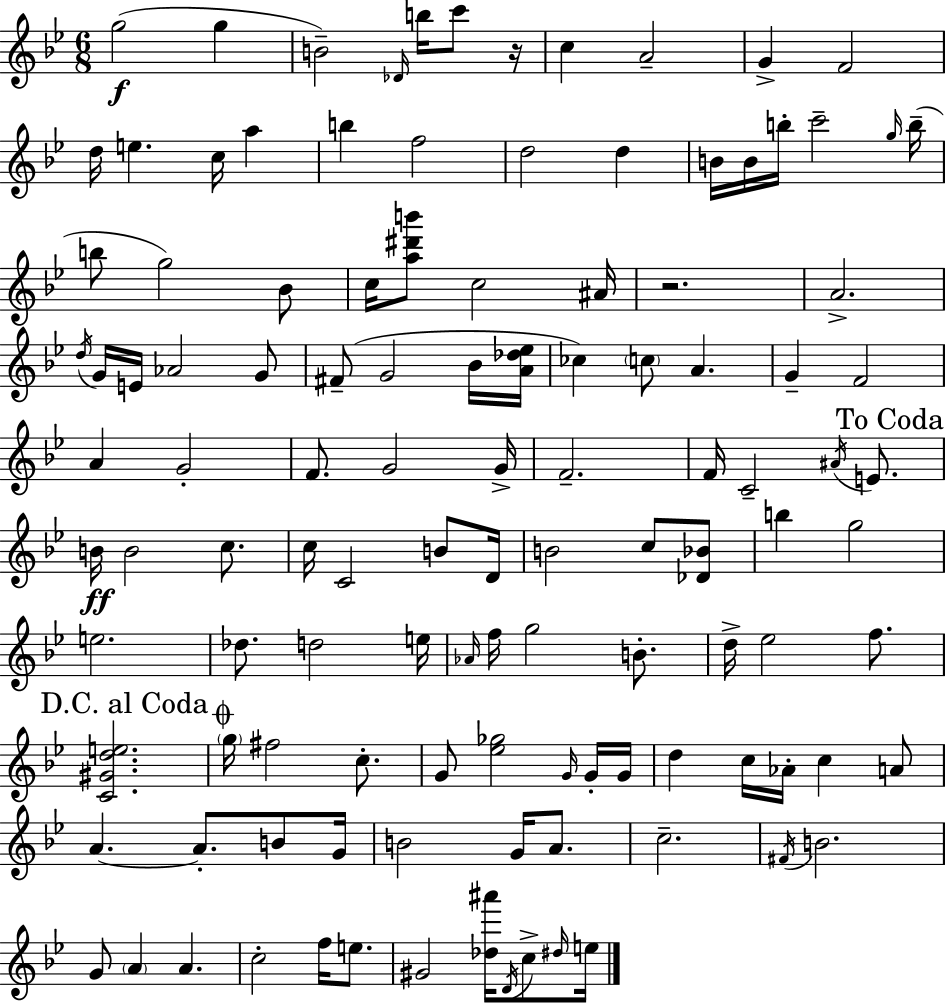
G5/h G5/q B4/h {Db4/s} B5/s C6/e R/s C5/q A4/h G4/q F4/h D5/s E5/q. C5/s A5/q B5/q F5/h D5/h D5/q B4/s B4/s B5/s C6/h {G5/s} B5/s B5/e G5/h Bb4/e C5/s [A5,D#6,B6]/e C5/h A#4/s R/h. A4/h. {D5/s} G4/s E4/s Ab4/h G4/e F#4/e G4/h Bb4/s [A4,Db5,Eb5]/s Cb5/q C5/e A4/q. G4/q F4/h A4/q G4/h F4/e. G4/h G4/s F4/h. F4/s C4/h {A#4/s} E4/e. B4/s B4/h C5/e. C5/s C4/h B4/e D4/s B4/h C5/e [Db4,Bb4]/e B5/q G5/h E5/h. Db5/e. D5/h E5/s {Ab4/s} F5/s G5/h B4/e. D5/s Eb5/h F5/e. [C4,G#4,D5,E5]/h. G5/s F#5/h C5/e. G4/e [Eb5,Gb5]/h {G4/s} G4/s G4/s D5/q C5/s Ab4/s C5/q A4/e A4/q. A4/e. B4/e G4/s B4/h G4/s A4/e. C5/h. {F#4/s} B4/h. G4/e A4/q A4/q. C5/h F5/s E5/e. G#4/h [Db5,A#6]/s {D4/s} C5/e {D#5/s} E5/s